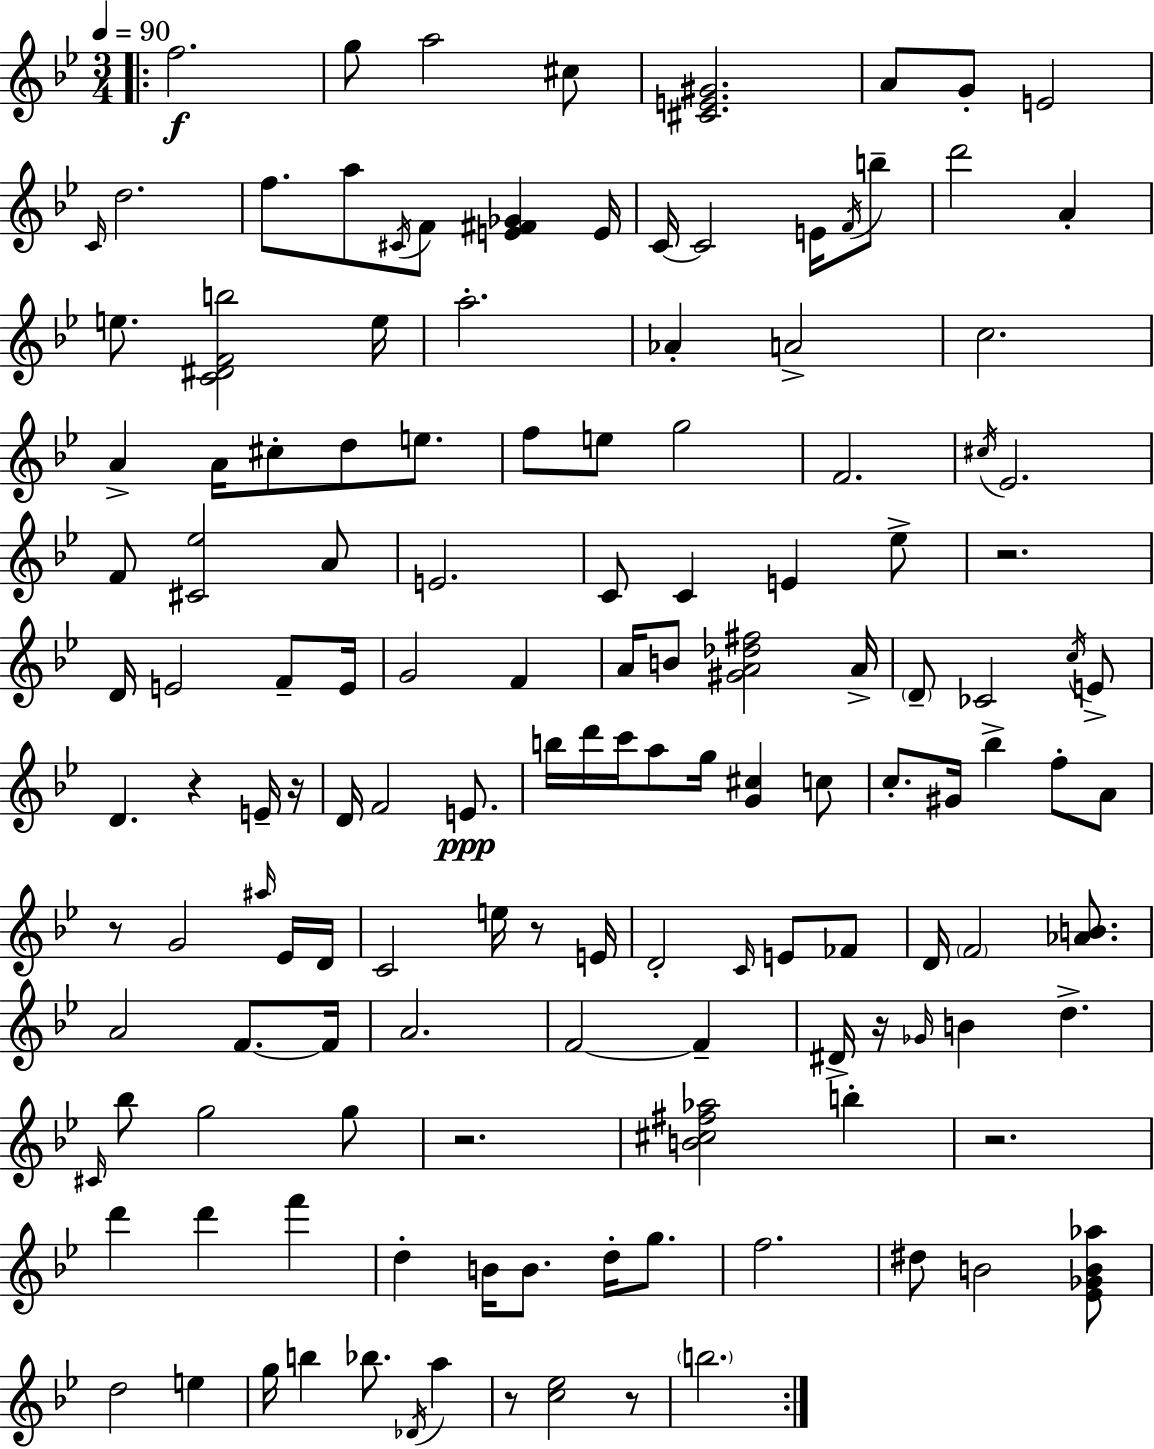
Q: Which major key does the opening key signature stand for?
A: Bb major